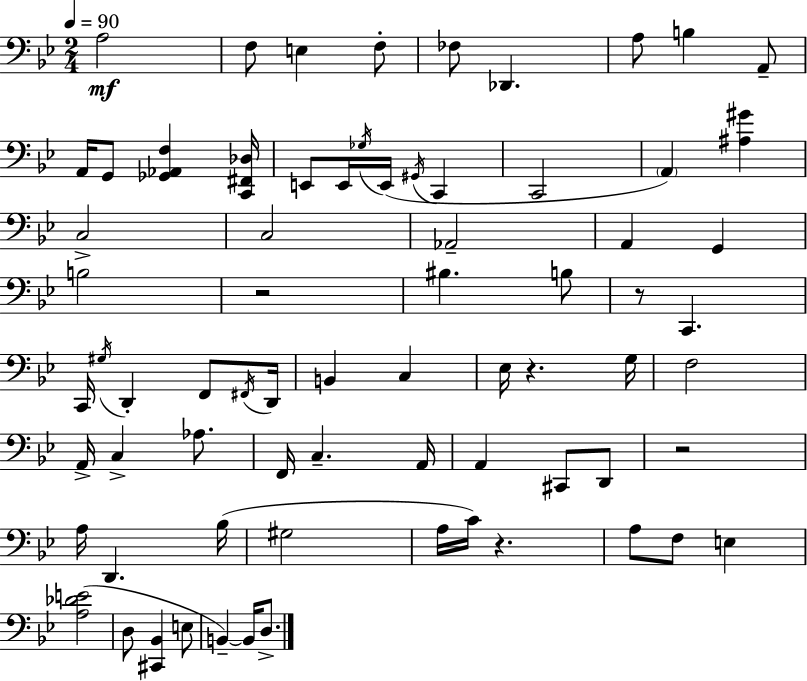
{
  \clef bass
  \numericTimeSignature
  \time 2/4
  \key bes \major
  \tempo 4 = 90
  a2\mf | f8 e4 f8-. | fes8 des,4. | a8 b4 a,8-- | \break a,16 g,8 <ges, aes, f>4 <c, fis, des>16 | e,8 e,16 \acciaccatura { ges16 } e,16( \acciaccatura { gis,16 } c,4 | c,2 | \parenthesize a,4) <ais gis'>4 | \break c2-> | c2 | aes,2-- | a,4 g,4 | \break b2 | r2 | bis4. b8 | r8 c,4. | \break c,16 \acciaccatura { gis16 } d,4-. f,8 \acciaccatura { fis,16 } d,16 | b,4 c4 | ees16 r4. g16 | f2 | \break a,16-> c4-> aes8. | f,16 c4.-- a,16 | a,4 cis,8 d,8 | r2 | \break a16 d,4. bes16( | gis2 | a16 c'16) r4. | a8 f8 e4 | \break <a des' e'>2( | d8 <cis, bes,>4 e8 | b,4--~) b,16 d8.-> | \bar "|."
}